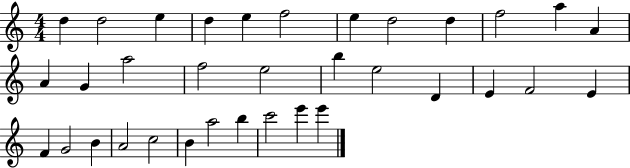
D5/q D5/h E5/q D5/q E5/q F5/h E5/q D5/h D5/q F5/h A5/q A4/q A4/q G4/q A5/h F5/h E5/h B5/q E5/h D4/q E4/q F4/h E4/q F4/q G4/h B4/q A4/h C5/h B4/q A5/h B5/q C6/h E6/q E6/q